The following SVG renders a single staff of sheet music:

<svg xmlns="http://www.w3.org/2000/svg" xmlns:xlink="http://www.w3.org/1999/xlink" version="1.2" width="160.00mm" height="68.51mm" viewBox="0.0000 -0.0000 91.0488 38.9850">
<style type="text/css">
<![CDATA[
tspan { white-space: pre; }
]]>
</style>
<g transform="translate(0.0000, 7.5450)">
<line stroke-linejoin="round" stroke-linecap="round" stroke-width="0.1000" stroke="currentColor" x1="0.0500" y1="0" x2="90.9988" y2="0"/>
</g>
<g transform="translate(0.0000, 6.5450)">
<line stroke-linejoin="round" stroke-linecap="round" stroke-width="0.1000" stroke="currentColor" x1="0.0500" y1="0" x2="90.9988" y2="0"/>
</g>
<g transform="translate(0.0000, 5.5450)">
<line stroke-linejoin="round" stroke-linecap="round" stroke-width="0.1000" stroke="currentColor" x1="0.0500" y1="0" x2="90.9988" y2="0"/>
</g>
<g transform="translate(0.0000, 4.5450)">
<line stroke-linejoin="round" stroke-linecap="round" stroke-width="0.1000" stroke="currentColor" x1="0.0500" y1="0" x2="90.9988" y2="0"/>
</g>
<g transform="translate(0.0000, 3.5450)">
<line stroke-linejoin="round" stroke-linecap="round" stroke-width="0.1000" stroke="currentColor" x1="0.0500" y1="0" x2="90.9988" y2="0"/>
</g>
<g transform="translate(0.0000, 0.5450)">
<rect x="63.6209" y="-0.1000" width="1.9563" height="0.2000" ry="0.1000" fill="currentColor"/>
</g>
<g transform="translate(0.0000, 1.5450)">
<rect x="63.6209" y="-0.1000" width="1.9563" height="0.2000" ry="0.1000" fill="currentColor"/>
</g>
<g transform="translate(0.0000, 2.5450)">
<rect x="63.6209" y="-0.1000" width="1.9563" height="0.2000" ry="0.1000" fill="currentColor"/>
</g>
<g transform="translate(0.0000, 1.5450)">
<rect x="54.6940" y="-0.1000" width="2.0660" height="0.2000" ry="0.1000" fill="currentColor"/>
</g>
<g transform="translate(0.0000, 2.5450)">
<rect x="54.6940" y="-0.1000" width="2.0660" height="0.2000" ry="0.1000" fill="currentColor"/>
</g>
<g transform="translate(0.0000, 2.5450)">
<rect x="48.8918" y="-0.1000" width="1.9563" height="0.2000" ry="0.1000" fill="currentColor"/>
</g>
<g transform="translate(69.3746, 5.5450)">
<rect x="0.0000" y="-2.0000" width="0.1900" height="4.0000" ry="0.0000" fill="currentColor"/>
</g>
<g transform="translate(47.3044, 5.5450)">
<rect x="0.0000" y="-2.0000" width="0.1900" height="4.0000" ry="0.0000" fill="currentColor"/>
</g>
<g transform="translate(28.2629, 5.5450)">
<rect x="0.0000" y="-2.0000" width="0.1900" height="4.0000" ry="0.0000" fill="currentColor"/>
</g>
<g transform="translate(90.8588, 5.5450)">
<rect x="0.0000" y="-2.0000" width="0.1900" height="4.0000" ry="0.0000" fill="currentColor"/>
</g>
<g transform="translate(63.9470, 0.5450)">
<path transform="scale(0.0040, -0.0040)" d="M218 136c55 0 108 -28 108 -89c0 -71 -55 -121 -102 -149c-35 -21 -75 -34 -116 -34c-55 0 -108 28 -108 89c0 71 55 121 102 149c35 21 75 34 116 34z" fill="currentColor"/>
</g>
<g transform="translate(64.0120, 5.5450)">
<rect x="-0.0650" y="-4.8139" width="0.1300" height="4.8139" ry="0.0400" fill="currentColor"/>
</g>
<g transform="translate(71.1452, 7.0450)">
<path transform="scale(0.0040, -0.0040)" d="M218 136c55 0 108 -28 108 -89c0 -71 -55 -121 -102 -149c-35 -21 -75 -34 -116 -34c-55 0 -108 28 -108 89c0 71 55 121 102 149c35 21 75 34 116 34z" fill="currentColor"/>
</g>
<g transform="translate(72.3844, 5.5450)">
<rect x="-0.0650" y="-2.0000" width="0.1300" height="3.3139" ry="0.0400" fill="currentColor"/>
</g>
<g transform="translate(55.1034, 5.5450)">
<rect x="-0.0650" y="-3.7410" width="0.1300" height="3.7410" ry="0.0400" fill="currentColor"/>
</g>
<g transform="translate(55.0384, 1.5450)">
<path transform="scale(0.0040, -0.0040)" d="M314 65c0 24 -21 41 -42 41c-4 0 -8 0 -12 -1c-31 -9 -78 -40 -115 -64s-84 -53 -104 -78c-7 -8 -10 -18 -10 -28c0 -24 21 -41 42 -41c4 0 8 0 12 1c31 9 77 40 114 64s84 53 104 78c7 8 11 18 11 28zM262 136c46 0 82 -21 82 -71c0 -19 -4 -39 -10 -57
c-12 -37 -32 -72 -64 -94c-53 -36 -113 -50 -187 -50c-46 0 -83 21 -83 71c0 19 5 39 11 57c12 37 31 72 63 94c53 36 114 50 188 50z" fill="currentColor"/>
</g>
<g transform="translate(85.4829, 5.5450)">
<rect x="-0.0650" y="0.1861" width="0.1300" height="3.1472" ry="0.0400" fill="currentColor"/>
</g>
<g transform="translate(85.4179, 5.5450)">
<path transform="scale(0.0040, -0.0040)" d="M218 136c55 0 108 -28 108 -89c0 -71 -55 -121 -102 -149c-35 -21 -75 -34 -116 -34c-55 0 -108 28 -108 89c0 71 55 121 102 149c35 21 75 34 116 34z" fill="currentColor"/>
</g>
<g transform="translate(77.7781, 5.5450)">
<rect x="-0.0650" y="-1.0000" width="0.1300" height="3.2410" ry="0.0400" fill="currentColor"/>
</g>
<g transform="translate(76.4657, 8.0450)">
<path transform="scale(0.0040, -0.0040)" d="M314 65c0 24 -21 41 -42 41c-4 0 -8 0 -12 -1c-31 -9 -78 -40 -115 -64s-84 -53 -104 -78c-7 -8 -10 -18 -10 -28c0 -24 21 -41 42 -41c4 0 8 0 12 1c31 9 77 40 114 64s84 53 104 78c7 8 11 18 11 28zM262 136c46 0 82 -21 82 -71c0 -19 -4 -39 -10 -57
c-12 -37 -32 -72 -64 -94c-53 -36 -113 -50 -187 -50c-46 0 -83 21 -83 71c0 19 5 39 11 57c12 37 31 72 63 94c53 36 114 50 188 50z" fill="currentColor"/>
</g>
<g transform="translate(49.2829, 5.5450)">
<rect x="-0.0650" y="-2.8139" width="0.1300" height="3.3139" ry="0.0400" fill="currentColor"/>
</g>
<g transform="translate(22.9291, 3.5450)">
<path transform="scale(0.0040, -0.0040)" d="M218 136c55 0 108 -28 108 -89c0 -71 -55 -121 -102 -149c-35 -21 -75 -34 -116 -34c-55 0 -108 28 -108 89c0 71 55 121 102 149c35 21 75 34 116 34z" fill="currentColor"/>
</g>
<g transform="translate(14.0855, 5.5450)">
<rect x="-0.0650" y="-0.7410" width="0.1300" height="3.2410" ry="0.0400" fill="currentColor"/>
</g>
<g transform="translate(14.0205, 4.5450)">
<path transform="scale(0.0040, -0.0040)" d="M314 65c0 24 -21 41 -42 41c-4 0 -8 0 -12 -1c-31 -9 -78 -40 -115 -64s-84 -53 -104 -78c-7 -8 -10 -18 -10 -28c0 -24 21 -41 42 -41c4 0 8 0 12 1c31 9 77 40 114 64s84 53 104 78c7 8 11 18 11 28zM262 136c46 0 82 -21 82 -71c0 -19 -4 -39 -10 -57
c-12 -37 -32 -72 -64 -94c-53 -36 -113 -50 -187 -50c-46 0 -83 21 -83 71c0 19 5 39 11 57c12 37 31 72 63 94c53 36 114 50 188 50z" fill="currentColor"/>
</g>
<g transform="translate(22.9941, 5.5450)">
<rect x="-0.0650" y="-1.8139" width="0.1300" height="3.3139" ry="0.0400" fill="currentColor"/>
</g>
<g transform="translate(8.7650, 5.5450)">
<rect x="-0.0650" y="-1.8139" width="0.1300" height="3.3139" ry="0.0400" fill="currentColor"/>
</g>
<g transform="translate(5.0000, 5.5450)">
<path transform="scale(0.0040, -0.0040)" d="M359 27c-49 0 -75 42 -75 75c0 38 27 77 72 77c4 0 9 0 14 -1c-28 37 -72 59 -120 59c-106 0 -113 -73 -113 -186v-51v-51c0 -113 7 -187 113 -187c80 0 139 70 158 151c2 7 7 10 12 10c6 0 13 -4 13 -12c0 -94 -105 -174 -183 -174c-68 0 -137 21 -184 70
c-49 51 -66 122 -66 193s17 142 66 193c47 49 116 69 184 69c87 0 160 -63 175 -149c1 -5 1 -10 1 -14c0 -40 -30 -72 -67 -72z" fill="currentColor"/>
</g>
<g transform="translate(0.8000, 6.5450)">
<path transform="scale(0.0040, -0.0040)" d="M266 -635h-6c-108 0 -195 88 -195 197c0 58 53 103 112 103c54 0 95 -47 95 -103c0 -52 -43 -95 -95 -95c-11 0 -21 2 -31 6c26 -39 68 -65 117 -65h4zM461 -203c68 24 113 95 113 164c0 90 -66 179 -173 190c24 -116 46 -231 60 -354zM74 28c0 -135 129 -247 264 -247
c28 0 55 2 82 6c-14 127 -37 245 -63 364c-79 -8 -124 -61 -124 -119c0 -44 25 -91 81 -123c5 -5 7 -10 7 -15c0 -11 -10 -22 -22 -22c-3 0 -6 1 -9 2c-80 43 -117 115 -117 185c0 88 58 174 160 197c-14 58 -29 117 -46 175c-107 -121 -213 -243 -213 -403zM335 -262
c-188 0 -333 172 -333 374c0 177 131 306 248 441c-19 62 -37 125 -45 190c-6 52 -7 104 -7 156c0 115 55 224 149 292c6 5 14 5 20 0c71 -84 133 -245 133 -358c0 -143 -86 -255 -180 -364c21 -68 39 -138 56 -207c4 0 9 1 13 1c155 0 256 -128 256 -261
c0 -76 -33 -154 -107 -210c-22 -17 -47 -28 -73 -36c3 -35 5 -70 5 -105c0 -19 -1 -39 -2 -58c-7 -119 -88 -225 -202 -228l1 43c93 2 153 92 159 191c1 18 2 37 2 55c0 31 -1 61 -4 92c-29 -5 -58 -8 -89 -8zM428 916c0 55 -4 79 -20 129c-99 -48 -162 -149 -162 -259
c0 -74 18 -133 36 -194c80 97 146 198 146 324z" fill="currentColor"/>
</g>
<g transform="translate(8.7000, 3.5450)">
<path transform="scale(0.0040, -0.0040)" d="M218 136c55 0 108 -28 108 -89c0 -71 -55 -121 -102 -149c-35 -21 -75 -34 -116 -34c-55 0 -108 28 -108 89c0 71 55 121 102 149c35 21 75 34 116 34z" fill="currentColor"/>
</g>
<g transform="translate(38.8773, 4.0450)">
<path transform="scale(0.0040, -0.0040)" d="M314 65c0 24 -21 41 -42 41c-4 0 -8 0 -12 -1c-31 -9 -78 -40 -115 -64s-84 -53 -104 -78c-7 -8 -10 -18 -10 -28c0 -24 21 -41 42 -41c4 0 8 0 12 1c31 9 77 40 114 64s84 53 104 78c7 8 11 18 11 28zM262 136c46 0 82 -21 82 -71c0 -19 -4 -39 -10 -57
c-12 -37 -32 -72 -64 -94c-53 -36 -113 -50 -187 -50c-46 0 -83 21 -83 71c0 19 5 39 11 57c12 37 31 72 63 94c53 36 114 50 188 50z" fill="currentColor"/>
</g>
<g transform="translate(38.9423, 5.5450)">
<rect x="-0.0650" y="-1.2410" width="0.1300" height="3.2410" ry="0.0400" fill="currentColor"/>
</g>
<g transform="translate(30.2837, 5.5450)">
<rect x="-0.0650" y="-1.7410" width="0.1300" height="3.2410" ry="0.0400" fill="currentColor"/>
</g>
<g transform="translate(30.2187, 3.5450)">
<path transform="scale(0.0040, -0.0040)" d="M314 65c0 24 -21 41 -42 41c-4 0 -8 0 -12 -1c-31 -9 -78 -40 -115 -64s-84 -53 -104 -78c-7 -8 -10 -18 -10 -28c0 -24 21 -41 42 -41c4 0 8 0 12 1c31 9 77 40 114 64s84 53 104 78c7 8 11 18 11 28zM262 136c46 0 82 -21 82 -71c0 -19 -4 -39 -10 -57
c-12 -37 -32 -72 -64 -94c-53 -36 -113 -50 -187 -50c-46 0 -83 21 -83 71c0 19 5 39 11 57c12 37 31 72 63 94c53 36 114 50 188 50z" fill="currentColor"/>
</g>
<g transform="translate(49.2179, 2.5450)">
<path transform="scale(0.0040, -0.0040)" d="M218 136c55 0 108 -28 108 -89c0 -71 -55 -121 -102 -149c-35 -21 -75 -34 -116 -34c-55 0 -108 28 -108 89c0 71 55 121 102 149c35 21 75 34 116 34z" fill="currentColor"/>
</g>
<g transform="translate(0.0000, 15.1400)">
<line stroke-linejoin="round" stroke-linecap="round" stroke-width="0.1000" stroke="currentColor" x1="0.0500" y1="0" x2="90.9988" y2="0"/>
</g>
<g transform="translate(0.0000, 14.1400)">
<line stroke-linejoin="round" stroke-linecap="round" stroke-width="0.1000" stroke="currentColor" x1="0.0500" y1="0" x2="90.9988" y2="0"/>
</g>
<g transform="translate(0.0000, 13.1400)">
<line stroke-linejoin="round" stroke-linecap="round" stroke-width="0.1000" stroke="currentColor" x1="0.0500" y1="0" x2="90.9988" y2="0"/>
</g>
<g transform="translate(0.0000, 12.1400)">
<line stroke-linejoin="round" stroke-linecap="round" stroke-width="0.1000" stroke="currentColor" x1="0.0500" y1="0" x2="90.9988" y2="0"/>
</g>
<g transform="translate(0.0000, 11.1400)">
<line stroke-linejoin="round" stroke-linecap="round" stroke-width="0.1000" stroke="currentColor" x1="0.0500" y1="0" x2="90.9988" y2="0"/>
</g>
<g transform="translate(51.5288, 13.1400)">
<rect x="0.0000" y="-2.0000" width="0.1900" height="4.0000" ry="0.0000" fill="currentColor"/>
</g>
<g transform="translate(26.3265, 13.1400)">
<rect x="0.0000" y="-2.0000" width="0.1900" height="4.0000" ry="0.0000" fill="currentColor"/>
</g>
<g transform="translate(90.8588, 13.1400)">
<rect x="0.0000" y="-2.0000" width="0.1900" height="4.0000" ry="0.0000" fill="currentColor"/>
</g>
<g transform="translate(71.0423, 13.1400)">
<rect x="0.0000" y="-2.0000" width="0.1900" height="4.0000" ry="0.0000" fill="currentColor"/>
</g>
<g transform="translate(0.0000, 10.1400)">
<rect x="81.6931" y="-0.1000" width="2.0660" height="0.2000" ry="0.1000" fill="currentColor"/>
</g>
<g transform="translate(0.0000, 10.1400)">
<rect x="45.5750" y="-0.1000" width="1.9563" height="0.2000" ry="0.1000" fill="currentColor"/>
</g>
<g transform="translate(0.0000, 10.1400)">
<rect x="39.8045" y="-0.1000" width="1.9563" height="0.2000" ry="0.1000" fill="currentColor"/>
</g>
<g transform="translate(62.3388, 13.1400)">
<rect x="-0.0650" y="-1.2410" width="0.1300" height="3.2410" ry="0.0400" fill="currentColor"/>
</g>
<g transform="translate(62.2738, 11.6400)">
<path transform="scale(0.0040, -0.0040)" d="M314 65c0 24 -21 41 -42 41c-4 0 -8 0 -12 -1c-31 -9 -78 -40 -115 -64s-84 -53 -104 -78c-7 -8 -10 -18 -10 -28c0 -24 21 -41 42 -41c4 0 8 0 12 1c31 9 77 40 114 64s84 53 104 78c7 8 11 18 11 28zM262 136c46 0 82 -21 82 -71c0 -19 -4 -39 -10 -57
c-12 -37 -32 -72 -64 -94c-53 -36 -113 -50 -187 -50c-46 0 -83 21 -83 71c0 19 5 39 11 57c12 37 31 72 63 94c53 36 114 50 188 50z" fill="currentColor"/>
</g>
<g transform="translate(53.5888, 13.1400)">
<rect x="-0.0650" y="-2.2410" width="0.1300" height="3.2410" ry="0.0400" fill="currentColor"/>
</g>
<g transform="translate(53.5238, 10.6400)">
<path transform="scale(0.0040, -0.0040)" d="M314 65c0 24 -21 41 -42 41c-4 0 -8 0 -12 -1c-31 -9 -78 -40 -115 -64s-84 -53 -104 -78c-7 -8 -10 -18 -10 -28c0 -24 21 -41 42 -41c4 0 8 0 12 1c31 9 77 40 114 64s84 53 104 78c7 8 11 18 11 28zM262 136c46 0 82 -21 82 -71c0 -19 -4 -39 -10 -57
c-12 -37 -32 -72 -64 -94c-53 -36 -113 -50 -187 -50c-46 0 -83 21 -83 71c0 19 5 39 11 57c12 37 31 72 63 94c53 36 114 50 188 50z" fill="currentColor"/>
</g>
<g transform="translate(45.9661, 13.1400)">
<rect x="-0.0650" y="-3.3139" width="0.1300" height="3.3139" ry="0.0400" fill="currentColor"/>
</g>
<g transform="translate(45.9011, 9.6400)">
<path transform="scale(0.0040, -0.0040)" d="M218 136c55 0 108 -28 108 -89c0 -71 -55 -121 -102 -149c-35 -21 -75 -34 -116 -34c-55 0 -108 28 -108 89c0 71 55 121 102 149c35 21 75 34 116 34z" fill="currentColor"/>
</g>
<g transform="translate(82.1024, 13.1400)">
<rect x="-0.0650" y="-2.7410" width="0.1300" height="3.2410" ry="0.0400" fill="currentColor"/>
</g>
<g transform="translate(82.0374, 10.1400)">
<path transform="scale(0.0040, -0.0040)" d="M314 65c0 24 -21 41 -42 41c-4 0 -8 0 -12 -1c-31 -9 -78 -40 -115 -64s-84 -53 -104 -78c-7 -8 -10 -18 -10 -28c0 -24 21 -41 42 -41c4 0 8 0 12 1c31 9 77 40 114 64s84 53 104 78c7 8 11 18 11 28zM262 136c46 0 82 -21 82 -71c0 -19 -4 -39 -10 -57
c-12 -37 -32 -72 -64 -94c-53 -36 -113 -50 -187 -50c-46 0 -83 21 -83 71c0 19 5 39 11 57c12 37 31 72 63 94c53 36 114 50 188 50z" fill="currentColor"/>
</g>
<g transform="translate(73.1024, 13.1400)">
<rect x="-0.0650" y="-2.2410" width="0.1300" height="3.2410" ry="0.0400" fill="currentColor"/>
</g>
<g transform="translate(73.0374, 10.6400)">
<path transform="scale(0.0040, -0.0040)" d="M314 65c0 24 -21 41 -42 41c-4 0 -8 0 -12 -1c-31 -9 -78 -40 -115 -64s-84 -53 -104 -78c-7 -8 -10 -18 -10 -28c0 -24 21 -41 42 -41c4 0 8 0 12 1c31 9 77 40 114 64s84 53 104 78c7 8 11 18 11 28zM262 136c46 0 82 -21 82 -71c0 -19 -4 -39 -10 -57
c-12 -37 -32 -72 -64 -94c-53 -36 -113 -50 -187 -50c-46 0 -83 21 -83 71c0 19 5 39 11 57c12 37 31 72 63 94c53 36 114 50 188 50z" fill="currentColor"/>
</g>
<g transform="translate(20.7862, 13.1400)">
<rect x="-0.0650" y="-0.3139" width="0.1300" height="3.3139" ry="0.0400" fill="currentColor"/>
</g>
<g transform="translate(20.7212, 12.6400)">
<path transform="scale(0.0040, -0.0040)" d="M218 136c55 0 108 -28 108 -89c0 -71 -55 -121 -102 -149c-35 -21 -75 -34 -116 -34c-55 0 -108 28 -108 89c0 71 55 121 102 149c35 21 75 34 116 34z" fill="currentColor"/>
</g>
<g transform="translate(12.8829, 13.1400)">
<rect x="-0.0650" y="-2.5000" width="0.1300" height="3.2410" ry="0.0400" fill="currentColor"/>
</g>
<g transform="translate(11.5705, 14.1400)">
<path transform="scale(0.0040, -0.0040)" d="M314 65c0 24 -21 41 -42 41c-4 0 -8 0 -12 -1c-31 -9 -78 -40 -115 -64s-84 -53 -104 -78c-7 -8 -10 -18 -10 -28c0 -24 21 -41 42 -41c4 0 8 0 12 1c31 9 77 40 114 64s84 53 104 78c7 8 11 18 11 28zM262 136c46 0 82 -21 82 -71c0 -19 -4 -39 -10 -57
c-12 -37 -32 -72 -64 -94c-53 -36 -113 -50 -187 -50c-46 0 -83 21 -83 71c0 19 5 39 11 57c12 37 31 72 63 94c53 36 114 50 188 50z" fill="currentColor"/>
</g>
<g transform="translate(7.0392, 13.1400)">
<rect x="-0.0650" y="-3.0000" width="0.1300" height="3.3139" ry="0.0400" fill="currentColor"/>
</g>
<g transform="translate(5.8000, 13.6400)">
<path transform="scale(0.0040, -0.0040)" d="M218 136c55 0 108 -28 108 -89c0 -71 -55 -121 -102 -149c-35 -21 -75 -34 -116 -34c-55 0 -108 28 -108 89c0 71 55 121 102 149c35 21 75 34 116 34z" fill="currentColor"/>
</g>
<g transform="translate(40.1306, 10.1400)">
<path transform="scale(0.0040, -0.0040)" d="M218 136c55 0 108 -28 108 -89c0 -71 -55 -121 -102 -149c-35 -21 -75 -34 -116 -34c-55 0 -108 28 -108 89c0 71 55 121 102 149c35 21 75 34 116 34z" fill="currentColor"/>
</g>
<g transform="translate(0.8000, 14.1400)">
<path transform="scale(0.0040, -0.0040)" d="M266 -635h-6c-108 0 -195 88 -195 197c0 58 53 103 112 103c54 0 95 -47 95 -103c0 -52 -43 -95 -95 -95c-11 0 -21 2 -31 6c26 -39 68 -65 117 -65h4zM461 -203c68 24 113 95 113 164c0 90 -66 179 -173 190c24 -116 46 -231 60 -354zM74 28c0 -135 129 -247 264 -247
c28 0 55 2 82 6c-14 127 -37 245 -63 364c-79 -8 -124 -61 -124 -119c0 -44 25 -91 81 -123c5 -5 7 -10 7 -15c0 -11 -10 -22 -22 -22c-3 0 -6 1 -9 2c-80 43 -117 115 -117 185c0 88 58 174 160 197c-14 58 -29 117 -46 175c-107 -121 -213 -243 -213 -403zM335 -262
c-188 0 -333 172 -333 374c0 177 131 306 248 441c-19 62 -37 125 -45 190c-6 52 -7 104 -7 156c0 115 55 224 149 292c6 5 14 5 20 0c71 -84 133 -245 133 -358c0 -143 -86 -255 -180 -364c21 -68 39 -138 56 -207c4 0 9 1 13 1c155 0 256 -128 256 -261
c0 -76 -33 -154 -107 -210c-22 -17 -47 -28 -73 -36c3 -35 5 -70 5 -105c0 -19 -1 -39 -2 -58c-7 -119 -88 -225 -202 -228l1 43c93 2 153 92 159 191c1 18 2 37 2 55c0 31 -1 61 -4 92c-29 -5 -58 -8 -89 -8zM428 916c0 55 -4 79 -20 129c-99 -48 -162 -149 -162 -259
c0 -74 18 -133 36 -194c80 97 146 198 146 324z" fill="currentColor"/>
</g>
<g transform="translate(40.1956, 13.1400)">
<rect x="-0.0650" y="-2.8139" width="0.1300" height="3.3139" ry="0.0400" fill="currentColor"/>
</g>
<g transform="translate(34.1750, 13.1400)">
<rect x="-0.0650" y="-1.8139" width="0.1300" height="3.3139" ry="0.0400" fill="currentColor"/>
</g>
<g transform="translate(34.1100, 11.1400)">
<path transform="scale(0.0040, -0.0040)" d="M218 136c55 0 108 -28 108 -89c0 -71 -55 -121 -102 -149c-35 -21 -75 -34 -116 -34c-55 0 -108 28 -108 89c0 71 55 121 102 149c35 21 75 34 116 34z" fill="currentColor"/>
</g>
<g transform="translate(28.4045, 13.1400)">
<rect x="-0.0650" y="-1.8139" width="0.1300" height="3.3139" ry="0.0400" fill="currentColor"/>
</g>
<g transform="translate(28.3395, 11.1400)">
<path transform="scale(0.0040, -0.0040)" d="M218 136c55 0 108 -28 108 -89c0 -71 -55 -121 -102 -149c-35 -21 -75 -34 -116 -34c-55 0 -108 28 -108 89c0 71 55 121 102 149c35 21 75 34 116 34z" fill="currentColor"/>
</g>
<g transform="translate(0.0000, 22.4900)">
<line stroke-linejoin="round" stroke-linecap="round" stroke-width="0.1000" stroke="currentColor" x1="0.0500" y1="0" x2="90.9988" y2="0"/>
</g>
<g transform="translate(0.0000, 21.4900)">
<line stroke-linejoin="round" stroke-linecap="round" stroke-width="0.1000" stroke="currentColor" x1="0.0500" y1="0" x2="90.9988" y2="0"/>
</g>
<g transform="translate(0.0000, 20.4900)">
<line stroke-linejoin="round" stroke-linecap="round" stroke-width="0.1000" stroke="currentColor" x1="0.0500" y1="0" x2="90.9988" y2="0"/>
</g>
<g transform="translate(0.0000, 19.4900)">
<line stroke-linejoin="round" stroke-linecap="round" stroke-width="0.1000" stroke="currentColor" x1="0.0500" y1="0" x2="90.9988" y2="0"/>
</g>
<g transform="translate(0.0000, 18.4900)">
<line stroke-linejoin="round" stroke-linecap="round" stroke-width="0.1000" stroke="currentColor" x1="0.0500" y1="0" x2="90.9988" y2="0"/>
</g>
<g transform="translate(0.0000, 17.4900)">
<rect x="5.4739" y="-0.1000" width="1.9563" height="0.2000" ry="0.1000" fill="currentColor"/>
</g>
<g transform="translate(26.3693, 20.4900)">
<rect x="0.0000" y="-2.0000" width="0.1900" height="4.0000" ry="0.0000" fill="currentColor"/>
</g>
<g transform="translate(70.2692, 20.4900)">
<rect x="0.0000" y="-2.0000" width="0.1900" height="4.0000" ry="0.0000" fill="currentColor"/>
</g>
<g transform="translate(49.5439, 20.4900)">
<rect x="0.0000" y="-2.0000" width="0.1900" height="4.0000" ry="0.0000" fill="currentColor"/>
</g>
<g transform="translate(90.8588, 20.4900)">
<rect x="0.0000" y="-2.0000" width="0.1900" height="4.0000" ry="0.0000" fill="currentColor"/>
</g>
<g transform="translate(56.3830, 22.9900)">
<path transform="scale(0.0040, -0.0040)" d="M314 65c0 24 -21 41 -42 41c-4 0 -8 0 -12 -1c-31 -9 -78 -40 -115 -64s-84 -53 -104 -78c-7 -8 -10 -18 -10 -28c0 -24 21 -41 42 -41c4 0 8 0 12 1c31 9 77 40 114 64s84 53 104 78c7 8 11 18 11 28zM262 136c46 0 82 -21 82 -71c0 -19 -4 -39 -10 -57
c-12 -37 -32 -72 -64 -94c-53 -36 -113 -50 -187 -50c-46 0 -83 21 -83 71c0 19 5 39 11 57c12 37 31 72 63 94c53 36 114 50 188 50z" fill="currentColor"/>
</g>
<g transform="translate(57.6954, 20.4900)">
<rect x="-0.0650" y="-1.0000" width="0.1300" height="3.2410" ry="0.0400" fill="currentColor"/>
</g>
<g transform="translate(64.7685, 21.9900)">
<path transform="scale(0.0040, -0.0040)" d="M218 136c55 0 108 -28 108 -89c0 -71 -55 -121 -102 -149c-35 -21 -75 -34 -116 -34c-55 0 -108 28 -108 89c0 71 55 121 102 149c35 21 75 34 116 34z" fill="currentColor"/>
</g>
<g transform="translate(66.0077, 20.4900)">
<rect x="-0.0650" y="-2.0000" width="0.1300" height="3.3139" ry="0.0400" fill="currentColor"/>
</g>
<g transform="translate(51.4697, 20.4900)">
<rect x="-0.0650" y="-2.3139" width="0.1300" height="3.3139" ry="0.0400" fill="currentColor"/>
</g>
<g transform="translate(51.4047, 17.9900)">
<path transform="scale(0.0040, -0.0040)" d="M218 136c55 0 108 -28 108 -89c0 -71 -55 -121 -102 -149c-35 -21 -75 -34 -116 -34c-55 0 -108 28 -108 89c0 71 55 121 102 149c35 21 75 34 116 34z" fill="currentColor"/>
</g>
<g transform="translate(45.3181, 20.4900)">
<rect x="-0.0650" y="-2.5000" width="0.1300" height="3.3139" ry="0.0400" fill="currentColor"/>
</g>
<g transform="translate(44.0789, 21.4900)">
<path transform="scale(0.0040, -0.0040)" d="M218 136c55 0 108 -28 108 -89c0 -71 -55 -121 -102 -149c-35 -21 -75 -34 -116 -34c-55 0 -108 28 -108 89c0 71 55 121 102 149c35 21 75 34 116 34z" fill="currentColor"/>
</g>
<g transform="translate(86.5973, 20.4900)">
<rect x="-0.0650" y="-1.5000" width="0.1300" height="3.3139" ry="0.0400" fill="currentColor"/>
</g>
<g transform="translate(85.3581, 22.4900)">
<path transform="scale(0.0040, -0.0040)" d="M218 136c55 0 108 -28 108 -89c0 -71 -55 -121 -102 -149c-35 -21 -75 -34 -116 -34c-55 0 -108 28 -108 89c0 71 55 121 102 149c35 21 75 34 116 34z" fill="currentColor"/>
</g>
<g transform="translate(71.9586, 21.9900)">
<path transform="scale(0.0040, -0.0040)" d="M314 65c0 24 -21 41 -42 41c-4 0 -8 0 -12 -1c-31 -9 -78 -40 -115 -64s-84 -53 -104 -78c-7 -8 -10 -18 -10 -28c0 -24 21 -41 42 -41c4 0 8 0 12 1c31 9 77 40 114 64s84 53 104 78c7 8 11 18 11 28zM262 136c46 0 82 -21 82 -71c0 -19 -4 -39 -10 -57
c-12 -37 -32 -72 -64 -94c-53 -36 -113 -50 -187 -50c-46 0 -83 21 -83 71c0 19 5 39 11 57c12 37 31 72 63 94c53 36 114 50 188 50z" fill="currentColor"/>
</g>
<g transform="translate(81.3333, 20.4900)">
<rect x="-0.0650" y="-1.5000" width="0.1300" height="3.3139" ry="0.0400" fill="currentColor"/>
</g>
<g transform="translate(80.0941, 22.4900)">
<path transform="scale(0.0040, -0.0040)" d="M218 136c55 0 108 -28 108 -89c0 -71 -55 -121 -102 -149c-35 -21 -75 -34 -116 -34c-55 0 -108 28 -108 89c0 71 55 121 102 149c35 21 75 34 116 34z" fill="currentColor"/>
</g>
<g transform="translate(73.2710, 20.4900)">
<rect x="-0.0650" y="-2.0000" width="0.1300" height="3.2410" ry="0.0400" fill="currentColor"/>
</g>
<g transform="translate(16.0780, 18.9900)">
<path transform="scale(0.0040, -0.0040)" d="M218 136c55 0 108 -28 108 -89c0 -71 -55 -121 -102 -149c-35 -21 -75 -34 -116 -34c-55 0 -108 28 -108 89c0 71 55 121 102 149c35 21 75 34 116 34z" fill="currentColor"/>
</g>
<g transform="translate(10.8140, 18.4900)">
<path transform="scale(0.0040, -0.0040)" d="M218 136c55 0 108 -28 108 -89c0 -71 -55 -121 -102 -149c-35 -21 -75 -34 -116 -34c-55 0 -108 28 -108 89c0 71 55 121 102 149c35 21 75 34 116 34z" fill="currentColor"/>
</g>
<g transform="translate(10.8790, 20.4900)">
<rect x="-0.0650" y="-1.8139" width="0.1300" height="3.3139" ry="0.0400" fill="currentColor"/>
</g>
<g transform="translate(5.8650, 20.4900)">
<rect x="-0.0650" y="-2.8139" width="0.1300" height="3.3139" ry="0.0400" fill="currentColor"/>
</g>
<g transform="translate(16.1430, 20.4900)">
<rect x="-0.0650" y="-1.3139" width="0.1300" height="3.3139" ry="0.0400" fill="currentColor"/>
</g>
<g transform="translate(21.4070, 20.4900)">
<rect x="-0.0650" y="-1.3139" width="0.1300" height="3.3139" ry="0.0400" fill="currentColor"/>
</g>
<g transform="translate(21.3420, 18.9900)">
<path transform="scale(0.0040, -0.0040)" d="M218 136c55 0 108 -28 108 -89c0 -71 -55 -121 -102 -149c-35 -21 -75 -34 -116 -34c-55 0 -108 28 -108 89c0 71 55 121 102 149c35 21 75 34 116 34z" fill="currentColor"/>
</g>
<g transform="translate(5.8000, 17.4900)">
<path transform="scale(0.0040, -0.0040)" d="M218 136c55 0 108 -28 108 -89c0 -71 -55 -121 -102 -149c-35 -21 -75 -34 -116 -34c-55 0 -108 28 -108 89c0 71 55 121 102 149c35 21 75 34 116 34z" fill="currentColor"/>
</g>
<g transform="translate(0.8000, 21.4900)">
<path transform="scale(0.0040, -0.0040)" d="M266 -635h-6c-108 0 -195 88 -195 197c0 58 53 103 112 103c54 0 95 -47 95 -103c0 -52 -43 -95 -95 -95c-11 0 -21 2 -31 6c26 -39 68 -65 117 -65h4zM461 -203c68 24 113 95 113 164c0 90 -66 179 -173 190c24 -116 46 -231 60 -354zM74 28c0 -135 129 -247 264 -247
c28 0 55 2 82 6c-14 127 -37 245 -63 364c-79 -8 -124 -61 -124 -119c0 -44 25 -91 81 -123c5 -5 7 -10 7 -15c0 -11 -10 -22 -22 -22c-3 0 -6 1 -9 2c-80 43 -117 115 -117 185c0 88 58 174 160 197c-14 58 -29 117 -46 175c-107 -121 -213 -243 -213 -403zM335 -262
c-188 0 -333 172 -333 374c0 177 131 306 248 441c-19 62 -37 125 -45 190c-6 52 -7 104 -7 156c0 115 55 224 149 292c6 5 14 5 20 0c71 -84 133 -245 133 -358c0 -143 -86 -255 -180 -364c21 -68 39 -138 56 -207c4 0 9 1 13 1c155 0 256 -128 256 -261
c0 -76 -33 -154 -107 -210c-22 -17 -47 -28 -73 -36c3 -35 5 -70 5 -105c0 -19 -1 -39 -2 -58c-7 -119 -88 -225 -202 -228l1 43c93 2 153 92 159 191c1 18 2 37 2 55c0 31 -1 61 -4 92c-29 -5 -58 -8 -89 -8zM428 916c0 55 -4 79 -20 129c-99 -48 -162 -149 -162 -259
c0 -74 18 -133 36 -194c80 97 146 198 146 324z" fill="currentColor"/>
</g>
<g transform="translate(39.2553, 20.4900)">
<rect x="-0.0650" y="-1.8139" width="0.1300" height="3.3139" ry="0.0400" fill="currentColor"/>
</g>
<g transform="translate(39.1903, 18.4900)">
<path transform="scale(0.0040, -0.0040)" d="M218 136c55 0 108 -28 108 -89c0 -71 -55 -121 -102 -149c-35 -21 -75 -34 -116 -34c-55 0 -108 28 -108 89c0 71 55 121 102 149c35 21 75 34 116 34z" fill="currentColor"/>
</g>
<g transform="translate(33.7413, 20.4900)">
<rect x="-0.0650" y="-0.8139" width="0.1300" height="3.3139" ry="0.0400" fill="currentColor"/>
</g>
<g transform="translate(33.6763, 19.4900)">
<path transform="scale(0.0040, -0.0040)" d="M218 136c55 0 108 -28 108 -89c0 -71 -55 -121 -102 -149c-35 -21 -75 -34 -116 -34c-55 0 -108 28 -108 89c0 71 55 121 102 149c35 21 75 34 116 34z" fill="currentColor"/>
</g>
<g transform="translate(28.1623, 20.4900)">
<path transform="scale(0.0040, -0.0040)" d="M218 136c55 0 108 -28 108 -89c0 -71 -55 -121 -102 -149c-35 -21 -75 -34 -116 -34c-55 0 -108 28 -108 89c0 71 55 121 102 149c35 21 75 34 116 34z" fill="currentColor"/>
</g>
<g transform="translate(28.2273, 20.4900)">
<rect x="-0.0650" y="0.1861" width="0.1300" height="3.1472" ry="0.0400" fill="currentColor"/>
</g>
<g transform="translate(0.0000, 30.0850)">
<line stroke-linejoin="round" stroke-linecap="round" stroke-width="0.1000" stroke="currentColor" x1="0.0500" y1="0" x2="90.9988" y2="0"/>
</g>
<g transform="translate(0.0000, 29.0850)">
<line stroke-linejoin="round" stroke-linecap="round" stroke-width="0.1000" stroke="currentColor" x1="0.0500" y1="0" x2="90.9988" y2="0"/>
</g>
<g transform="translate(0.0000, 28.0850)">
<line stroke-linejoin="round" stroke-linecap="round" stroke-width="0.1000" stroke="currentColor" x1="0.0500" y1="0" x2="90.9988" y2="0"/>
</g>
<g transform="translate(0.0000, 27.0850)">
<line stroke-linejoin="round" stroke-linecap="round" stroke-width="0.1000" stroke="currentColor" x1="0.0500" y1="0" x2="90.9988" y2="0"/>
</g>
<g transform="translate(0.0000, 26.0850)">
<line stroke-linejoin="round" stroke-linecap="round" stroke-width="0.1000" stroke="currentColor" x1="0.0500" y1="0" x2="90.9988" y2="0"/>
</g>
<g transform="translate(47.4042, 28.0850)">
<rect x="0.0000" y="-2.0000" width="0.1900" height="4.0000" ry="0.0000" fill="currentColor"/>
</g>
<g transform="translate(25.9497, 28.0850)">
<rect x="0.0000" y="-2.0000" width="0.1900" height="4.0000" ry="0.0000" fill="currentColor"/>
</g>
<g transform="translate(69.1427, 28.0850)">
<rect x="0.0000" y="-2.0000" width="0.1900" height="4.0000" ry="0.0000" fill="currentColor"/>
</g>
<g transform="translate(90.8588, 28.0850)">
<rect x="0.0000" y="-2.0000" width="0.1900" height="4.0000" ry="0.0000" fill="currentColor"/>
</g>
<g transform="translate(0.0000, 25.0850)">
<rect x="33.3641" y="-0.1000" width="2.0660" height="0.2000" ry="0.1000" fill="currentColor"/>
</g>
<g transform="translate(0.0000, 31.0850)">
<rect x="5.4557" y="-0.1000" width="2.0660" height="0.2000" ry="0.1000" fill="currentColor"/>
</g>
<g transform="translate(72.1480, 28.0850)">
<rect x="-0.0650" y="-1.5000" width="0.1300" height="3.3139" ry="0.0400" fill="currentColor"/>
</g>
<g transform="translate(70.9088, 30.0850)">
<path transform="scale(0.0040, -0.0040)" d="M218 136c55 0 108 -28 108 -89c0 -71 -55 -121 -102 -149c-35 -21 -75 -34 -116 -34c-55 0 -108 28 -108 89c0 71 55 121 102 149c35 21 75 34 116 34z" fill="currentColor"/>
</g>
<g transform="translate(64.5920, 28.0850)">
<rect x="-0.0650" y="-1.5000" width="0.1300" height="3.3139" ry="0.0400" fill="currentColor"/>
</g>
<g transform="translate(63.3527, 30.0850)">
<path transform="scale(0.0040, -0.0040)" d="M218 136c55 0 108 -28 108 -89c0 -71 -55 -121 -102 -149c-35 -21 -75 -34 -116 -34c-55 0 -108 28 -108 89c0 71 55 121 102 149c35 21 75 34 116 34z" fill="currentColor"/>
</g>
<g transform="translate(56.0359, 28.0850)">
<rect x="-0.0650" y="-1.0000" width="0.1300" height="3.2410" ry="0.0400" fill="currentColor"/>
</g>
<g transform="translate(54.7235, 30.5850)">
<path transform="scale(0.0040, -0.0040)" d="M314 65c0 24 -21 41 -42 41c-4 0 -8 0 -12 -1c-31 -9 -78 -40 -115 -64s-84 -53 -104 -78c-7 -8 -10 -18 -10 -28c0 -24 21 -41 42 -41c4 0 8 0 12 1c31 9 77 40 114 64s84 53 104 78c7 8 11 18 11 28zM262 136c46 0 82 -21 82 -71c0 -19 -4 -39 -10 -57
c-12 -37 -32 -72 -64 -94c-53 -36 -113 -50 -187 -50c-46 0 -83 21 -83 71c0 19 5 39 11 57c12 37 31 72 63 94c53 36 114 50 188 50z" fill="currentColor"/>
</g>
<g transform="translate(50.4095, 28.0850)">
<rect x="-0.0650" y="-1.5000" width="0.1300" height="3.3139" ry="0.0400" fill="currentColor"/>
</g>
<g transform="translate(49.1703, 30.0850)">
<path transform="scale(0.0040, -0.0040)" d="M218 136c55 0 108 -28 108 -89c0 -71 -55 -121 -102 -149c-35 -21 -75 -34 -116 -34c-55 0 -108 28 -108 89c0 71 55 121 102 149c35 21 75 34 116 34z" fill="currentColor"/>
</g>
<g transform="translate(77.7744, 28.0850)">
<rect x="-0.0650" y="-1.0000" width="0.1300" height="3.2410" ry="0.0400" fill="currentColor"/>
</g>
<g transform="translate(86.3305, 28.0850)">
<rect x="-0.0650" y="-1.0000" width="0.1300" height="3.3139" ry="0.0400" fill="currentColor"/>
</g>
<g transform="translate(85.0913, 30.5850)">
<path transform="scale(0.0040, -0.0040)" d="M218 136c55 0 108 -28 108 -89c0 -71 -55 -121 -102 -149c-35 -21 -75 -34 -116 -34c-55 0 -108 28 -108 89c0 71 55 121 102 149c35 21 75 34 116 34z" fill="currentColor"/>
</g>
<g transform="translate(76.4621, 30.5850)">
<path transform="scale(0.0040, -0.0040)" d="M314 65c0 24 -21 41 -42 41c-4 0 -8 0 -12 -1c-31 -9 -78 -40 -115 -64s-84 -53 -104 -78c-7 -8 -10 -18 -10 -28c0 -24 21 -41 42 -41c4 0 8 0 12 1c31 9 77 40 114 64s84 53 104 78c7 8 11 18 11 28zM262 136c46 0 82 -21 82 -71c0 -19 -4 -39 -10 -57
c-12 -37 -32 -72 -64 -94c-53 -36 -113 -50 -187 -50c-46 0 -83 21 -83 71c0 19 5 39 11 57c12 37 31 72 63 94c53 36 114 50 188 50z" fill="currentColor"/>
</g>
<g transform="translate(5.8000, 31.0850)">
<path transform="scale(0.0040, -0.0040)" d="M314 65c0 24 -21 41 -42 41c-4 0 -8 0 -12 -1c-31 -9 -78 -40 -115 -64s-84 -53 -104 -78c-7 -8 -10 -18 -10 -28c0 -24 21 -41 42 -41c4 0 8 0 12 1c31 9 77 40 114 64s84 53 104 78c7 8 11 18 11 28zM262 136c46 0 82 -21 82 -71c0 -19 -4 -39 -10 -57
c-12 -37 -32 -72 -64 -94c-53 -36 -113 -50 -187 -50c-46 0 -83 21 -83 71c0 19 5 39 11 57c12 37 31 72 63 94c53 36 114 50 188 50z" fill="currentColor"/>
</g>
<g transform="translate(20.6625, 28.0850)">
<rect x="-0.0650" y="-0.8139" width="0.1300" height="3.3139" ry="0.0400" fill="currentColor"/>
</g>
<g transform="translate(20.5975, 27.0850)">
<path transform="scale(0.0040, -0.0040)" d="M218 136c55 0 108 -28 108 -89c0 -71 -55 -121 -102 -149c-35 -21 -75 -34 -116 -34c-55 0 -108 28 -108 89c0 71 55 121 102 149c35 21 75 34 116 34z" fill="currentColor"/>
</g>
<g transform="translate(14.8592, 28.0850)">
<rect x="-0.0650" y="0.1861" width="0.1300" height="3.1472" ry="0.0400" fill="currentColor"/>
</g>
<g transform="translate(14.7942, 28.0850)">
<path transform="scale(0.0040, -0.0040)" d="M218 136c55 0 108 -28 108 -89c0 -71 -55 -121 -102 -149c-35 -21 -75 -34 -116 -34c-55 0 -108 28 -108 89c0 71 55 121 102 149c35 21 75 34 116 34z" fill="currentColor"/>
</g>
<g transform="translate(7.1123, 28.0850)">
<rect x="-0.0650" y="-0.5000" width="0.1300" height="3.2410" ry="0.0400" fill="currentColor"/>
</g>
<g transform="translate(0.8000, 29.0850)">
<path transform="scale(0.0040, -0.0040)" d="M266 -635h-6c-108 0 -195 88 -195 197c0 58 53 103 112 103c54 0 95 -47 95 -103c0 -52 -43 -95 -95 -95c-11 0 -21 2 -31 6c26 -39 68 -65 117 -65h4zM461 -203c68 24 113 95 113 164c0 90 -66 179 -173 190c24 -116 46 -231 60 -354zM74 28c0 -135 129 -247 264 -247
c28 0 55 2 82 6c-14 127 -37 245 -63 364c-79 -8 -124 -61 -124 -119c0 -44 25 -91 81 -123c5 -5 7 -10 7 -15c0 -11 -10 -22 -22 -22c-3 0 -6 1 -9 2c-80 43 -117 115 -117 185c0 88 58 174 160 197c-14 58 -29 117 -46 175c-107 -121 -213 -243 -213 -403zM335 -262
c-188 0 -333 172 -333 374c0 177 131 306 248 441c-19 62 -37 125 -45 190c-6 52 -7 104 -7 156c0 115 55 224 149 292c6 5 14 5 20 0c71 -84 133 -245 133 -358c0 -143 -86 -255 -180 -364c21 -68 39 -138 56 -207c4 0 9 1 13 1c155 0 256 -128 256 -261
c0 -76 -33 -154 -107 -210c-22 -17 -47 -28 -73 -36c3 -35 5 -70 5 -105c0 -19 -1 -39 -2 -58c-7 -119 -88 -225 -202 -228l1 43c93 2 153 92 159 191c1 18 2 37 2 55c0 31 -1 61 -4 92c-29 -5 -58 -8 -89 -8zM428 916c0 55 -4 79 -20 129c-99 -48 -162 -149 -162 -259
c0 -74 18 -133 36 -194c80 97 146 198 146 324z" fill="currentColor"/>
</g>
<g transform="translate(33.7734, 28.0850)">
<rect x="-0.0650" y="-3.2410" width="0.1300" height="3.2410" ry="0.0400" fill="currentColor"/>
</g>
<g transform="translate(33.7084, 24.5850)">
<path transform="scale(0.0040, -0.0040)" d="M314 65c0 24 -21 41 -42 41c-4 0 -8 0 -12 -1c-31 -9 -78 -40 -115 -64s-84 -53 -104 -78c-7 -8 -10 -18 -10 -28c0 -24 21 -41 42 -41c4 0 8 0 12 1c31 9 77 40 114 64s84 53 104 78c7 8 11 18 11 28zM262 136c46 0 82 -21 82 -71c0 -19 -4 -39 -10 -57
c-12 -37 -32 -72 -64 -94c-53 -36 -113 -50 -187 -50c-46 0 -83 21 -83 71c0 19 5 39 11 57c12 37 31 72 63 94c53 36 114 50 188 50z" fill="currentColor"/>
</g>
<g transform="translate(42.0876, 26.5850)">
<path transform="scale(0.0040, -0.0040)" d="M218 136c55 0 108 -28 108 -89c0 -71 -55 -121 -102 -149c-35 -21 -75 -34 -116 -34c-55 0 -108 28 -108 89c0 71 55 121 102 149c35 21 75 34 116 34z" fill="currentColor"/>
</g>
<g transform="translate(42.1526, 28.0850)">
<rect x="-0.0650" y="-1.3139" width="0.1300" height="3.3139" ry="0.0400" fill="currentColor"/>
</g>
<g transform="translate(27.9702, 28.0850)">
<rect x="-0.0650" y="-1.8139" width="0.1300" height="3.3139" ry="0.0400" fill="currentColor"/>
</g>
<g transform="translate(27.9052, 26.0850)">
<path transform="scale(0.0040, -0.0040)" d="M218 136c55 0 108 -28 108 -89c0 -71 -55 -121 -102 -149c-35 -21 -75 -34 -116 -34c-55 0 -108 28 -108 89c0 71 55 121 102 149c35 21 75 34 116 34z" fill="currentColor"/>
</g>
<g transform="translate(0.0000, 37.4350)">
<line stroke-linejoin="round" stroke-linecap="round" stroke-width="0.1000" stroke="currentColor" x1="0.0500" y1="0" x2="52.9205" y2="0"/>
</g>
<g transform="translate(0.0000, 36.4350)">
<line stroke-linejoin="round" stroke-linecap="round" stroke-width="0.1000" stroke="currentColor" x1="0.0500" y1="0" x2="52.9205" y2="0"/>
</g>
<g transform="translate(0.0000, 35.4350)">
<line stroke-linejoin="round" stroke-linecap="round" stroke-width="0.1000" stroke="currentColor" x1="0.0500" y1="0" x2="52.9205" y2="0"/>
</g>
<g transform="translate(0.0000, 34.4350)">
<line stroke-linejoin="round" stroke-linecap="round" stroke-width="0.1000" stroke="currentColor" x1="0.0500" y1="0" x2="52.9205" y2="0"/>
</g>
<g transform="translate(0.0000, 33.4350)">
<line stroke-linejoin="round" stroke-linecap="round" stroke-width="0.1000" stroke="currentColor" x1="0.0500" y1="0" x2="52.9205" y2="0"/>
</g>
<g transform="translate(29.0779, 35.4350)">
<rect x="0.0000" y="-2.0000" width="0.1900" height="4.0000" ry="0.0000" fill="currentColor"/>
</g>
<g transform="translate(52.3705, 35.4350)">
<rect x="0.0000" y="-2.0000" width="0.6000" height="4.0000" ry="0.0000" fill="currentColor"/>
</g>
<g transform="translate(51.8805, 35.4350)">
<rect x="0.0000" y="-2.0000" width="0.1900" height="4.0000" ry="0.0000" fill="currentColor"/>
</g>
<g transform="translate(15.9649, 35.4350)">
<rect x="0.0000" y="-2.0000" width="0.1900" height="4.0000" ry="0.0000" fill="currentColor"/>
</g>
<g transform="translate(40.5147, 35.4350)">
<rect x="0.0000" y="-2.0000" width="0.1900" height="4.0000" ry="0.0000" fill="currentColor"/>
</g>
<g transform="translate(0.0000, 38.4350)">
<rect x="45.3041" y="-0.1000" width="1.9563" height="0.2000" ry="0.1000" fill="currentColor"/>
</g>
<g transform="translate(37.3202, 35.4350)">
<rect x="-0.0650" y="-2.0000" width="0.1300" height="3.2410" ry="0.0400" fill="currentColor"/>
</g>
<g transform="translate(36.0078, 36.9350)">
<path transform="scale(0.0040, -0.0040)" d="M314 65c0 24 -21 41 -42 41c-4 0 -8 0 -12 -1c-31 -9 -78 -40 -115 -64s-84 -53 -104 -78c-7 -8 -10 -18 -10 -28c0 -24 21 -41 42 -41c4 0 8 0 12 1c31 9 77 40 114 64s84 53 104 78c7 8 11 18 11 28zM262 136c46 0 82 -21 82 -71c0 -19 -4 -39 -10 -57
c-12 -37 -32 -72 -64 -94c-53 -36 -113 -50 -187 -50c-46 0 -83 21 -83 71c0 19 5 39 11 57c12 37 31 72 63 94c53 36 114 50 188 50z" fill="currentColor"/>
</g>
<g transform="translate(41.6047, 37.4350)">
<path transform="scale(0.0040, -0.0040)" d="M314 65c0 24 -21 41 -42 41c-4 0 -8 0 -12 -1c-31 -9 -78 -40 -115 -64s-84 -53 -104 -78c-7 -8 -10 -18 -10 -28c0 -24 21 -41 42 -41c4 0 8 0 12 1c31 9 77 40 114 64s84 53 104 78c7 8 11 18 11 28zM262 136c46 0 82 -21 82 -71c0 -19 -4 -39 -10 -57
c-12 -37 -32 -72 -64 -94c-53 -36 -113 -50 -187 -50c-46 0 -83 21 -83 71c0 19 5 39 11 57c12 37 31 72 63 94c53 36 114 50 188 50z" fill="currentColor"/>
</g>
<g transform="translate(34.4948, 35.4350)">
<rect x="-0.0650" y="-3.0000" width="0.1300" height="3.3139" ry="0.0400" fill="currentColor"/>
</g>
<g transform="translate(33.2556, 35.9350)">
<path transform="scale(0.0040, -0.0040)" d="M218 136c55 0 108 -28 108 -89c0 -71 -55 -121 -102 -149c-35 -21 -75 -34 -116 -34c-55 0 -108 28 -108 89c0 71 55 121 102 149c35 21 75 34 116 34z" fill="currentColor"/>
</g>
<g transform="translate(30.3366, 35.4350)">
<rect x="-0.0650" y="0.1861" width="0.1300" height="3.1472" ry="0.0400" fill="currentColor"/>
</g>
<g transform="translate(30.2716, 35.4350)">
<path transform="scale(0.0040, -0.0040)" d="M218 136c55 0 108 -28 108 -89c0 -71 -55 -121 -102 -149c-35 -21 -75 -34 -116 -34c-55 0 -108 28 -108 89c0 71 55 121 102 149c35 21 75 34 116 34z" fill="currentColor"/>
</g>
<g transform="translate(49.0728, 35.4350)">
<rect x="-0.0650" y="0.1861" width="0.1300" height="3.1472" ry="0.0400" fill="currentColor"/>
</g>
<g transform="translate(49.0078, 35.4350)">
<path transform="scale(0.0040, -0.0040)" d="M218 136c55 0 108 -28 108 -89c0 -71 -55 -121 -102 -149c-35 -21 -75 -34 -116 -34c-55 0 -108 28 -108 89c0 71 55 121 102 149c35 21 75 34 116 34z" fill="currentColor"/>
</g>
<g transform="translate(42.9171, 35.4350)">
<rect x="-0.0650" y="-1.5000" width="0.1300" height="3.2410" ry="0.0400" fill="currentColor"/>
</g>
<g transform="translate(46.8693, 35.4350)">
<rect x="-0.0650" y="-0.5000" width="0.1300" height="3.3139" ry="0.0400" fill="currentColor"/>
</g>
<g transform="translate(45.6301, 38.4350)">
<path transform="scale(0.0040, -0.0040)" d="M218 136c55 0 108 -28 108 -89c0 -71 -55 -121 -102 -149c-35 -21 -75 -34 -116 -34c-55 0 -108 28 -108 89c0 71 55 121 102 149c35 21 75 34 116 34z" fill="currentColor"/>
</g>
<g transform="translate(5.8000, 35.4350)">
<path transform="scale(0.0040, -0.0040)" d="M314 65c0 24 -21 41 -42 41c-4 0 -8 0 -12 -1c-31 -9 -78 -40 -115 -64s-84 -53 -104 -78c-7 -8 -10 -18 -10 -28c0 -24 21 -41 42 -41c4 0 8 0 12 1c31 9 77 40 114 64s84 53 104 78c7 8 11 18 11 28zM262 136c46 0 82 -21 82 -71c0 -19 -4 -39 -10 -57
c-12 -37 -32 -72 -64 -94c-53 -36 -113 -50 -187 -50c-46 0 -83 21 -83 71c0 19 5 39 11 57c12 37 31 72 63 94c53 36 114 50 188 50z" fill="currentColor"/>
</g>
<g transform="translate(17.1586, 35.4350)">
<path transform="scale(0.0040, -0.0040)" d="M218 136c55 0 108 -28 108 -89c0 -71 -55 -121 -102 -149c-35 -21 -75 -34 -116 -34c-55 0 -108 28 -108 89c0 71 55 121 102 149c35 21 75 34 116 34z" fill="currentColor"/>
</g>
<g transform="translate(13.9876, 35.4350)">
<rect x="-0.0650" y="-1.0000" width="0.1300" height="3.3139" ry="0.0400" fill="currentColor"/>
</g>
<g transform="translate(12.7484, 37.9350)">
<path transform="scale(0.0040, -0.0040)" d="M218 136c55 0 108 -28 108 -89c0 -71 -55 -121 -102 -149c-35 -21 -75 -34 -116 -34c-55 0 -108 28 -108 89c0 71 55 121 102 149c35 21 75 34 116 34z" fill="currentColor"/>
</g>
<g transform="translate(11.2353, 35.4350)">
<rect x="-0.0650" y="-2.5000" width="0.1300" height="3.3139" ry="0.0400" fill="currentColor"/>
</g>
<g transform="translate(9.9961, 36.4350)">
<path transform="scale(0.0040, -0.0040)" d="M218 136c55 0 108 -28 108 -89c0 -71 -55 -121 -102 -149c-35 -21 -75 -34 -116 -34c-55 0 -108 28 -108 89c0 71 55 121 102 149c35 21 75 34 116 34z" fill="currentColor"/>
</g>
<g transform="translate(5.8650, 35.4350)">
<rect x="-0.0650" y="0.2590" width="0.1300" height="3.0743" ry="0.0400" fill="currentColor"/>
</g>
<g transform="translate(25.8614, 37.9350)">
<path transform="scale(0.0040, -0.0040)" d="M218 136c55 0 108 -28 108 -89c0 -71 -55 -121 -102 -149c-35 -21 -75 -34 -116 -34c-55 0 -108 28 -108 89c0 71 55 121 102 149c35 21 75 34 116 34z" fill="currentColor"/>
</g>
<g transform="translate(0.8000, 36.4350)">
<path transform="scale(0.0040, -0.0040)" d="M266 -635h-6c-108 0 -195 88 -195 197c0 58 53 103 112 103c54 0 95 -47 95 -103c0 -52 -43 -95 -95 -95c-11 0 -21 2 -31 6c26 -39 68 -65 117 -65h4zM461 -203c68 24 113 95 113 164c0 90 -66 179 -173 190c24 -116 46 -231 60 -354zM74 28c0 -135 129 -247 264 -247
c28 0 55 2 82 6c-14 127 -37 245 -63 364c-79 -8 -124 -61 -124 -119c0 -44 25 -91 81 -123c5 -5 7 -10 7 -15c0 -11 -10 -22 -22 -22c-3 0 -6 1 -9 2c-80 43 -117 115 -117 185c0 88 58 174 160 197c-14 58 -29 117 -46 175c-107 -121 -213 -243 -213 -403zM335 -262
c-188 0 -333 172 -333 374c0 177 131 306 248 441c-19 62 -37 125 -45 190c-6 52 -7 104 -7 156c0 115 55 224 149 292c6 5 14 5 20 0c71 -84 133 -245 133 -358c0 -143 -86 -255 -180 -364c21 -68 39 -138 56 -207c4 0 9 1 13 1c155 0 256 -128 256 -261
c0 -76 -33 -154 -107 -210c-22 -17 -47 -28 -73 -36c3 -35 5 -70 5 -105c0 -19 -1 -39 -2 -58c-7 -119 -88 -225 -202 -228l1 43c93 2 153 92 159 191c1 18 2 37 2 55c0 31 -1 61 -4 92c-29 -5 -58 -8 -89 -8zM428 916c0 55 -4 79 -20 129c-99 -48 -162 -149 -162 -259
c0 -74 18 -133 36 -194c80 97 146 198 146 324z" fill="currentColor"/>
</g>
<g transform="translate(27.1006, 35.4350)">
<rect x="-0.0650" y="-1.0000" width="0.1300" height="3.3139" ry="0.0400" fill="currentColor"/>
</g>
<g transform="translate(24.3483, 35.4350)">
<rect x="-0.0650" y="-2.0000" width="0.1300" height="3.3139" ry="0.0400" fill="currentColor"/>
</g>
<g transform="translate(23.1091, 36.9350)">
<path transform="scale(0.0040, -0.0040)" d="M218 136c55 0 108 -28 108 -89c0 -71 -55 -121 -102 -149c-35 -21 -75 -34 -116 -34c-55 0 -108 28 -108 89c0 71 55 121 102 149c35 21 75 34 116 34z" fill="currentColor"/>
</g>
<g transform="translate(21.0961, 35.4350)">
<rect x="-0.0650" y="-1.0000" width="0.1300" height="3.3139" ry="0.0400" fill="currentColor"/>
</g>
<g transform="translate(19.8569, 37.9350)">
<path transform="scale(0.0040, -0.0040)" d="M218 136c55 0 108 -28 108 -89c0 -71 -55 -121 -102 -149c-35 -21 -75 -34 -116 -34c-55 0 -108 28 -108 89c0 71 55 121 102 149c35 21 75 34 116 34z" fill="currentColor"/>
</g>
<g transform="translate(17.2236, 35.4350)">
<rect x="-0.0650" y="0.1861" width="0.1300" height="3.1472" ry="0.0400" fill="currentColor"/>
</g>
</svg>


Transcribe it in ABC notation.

X:1
T:
M:C
L:1/8
K:C
f2 d4 f2 | f4 e4 | a2 c'4 e'2 | F2 D4 B2 |
A2 G4 c2 | f2 f2 a2 b2 | g4 e4 | g4 a4 |
a2 f2 e2 e2 | B2 d2 f2 G2 | g2 D4 F2 | F4 E2 E2 |
C4 B2 d2 | f2 b4 e2 | E2 D4 E2 | E2 D4 D2 |
B4 G2 D2 | B2 D2 F2 D2 | B2 A2 F4 | E4 C2 B2 |]